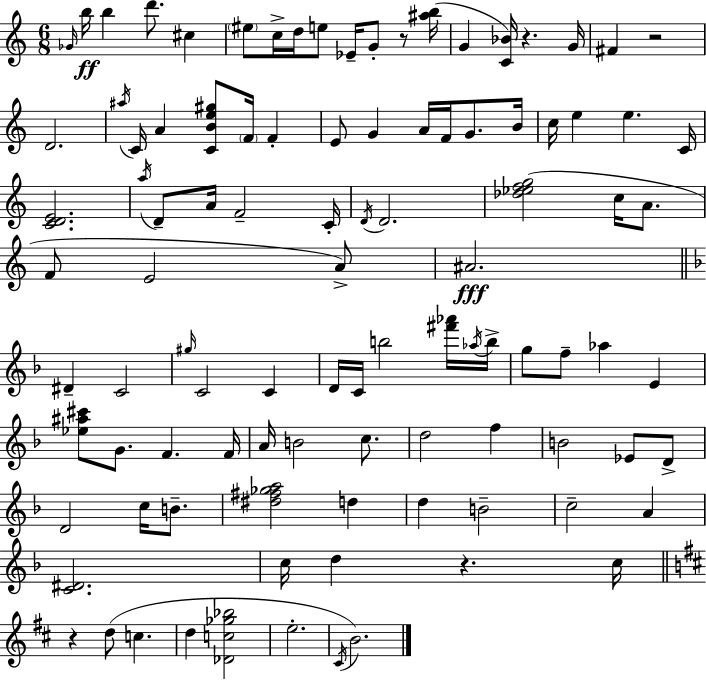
X:1
T:
M:6/8
L:1/8
K:Am
{_G/2} !ff!b/2 b2 d'3/2 ^c2 | ^e !accent!c/2 d/2 =e !tenuto!_E/2 .G z ([^ab]/2 | G2 [C_B]/2) z3 G/2 | ^F2 z4 |
D6 | {/^a/2} C/2 =A2 [CBe^g] F/2 .F2 | E G2 A/2 F/2 G3/2 B/2 | c/2 e2 e3 C/2 |
[CDE]6 | {/a/2} !tenuto!D A/2 !tenuto!F4 .C/2 | {/D/2} D6 | ([_d_efg]4 c/2 A3/2 |
F E4 !accent!A) | !fff!^A6 ||
K:F
!tenuto!^D2 C4 | {^g/2} C4 C2 | D/2 C/2 =b4 [^f'_a']/2 {/_a/2} !accent!=b/2 | g !tenuto!f _a2 E2 |
[_e^a^c'] G3/2 F3 F/2 | A/2 =B4 c3/2 | d4 f2 | =B4 _E !accent!D |
D4 c/2 !tenuto!=B3/2 | [^d^f_ga]4 =d2 | d2 !tenuto!=B4 | !tenuto!c4 A2 |
[C^D]6 | c/2 d2 z3 c/2 ||
K:D
z2 (d =c3 | d2 [_D=c_g_b]4 | .e6 | {/C/2} B6) |]